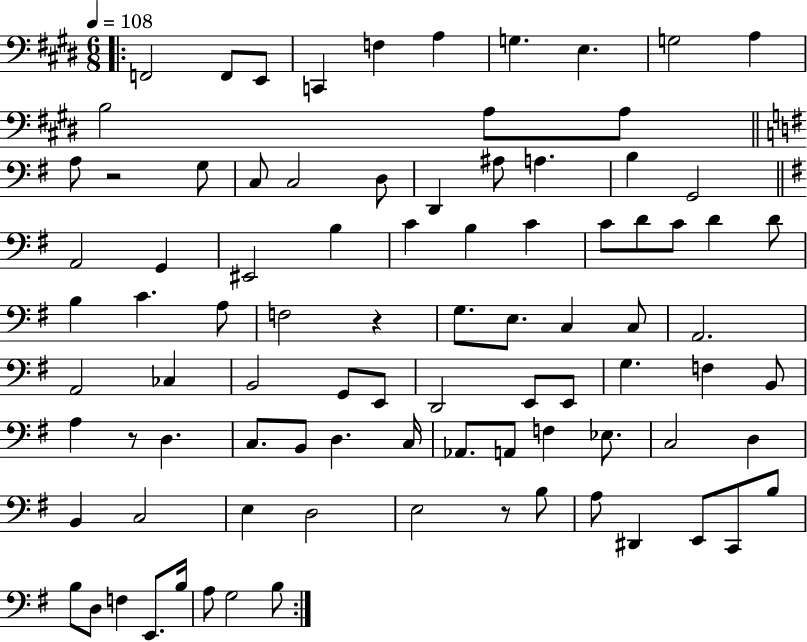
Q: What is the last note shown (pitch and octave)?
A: B3